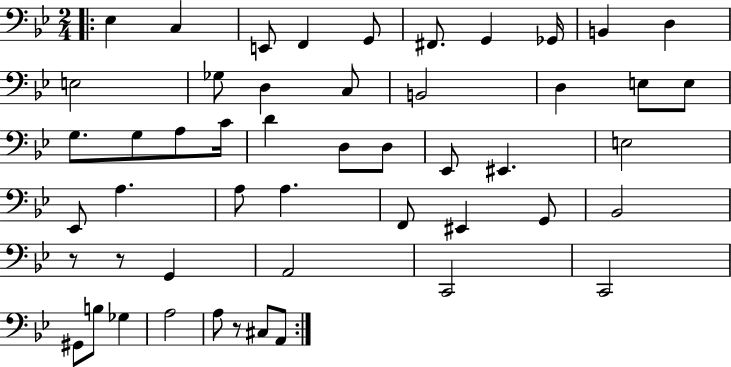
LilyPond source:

{
  \clef bass
  \numericTimeSignature
  \time 2/4
  \key bes \major
  \repeat volta 2 { \bar ".|:" ees4 c4 | e,8 f,4 g,8 | fis,8. g,4 ges,16 | b,4 d4 | \break e2 | ges8 d4 c8 | b,2 | d4 e8 e8 | \break g8. g8 a8 c'16 | d'4 d8 d8 | ees,8 eis,4. | e2 | \break ees,8 a4. | a8 a4. | f,8 eis,4 g,8 | bes,2 | \break r8 r8 g,4 | a,2 | c,2 | c,2 | \break gis,8 b8 ges4 | a2 | a8 r8 cis8 a,8 | }
}